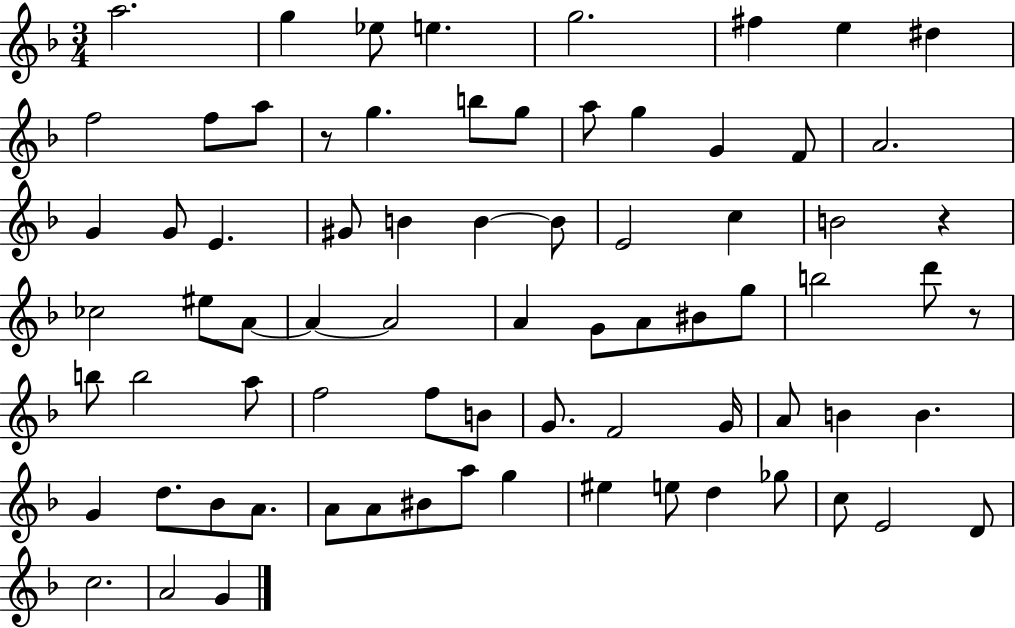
X:1
T:
M:3/4
L:1/8
K:F
a6 | g2 _e =e3 | g6 | ^f2 e2 ^d2 |
f4 f a | z g3 =b g | a g2 G2 F | A6 |
G2 G E3 | ^G =B2 =B2- =B | E4 c2 | =B4 z2 |
_c4 ^e A- | A2- A4 | A2 G A ^B g | =b4 d' z |
=b =b4 a | f4 f =B | G3/2 F4 G/2 | A =B2 =B3 |
G2 d3/2 B A3/2 | A A ^B a g2 | ^e2 =e d2 _g | c E4 D |
c6 | A4 G2 |]